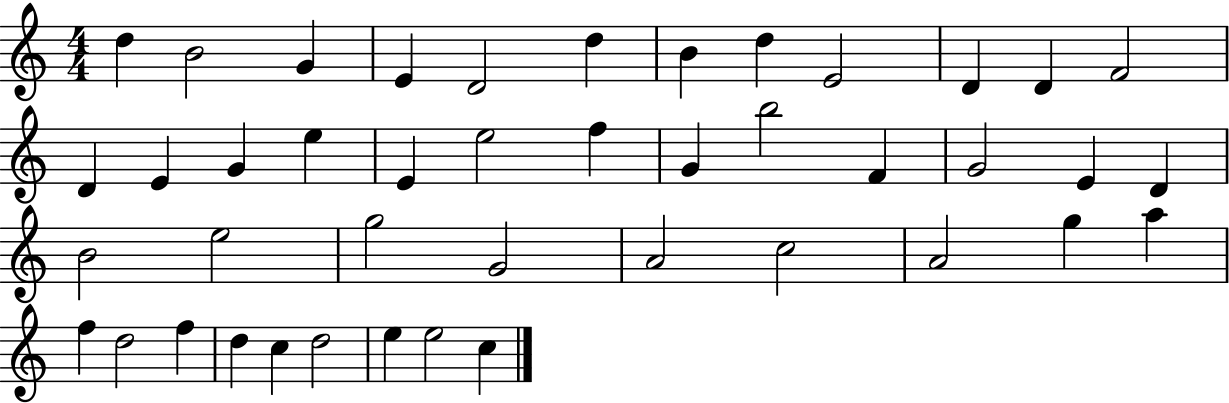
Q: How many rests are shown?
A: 0